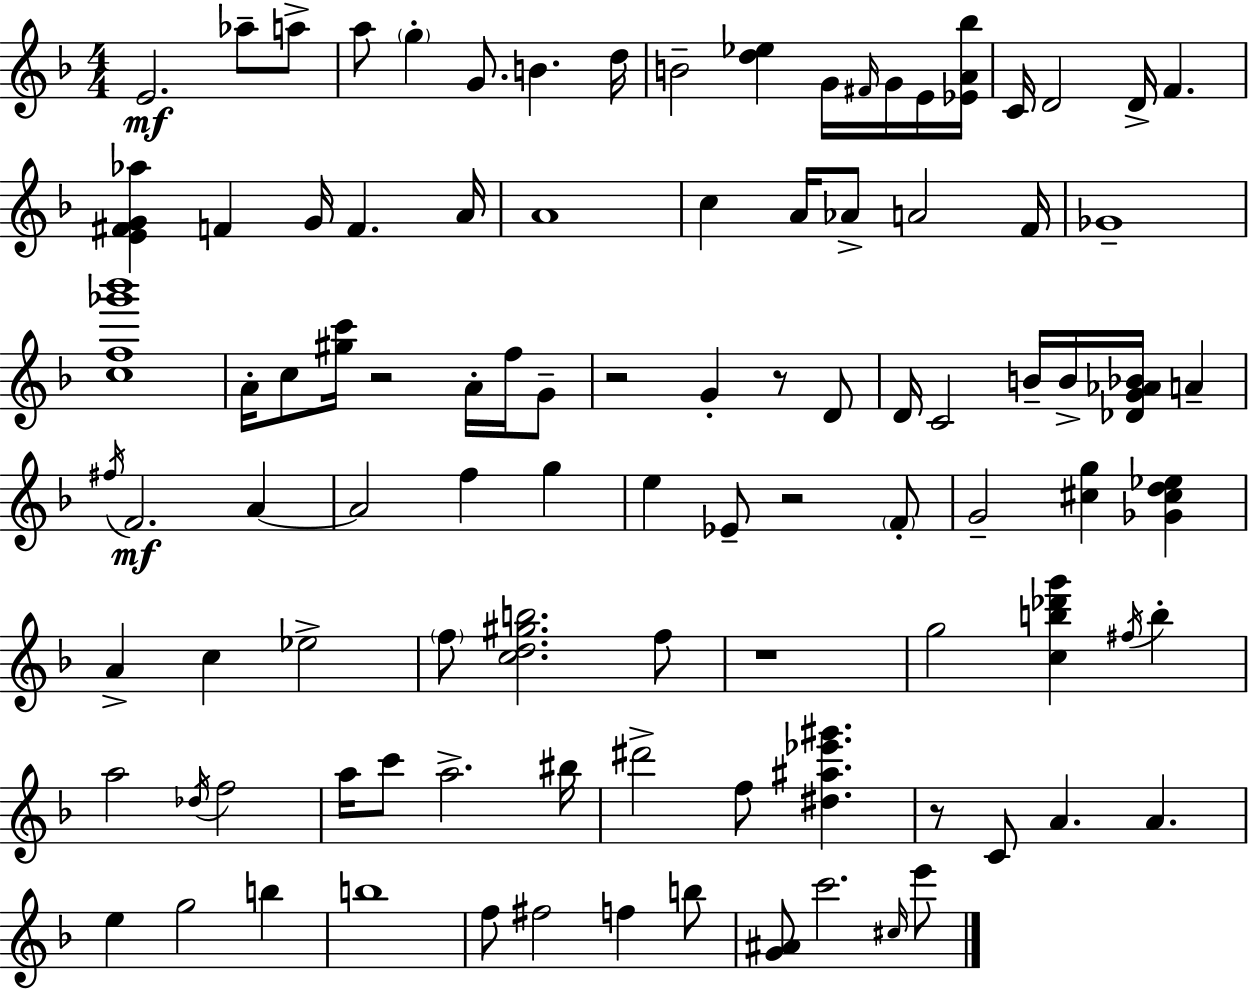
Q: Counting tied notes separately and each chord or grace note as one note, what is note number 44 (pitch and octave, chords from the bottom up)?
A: B4